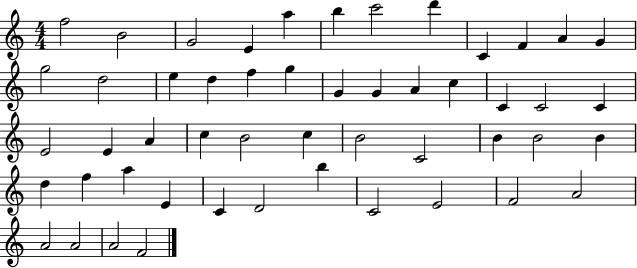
{
  \clef treble
  \numericTimeSignature
  \time 4/4
  \key c \major
  f''2 b'2 | g'2 e'4 a''4 | b''4 c'''2 d'''4 | c'4 f'4 a'4 g'4 | \break g''2 d''2 | e''4 d''4 f''4 g''4 | g'4 g'4 a'4 c''4 | c'4 c'2 c'4 | \break e'2 e'4 a'4 | c''4 b'2 c''4 | b'2 c'2 | b'4 b'2 b'4 | \break d''4 f''4 a''4 e'4 | c'4 d'2 b''4 | c'2 e'2 | f'2 a'2 | \break a'2 a'2 | a'2 f'2 | \bar "|."
}